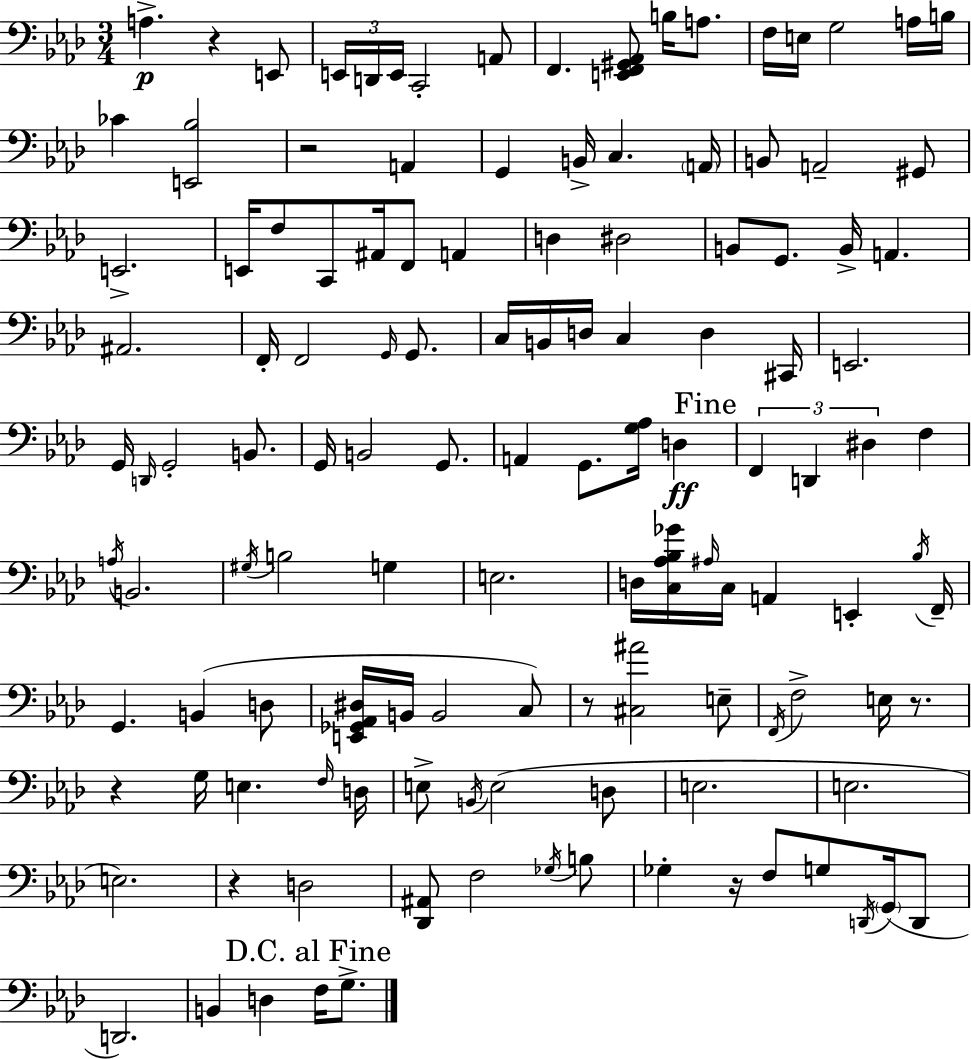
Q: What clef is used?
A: bass